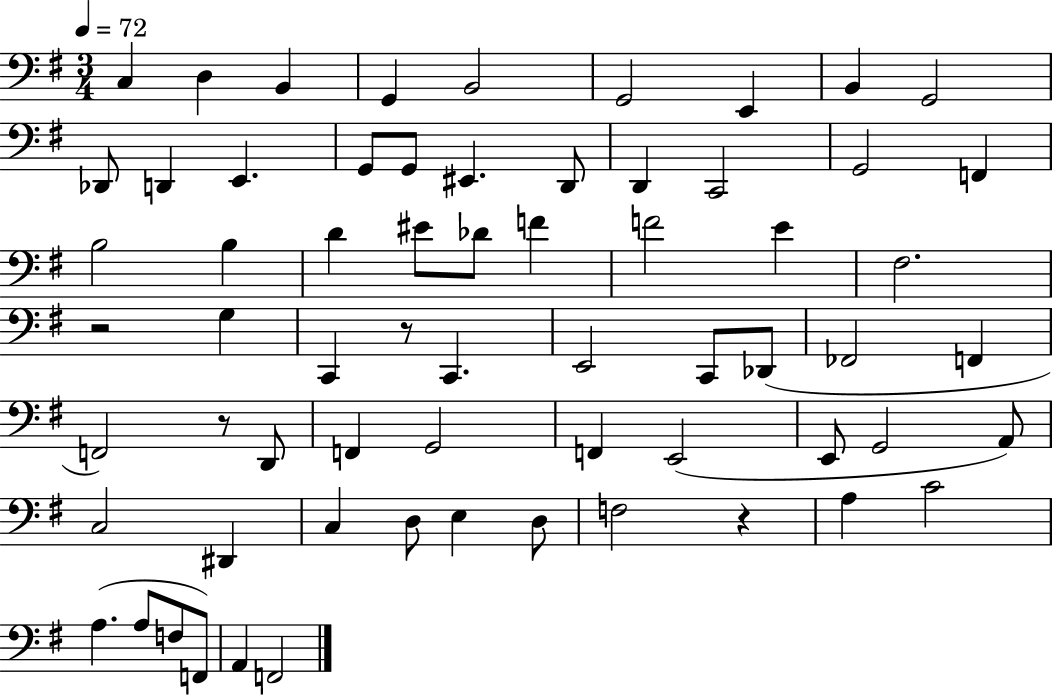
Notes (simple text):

C3/q D3/q B2/q G2/q B2/h G2/h E2/q B2/q G2/h Db2/e D2/q E2/q. G2/e G2/e E#2/q. D2/e D2/q C2/h G2/h F2/q B3/h B3/q D4/q E#4/e Db4/e F4/q F4/h E4/q F#3/h. R/h G3/q C2/q R/e C2/q. E2/h C2/e Db2/e Fb2/h F2/q F2/h R/e D2/e F2/q G2/h F2/q E2/h E2/e G2/h A2/e C3/h D#2/q C3/q D3/e E3/q D3/e F3/h R/q A3/q C4/h A3/q. A3/e F3/e F2/e A2/q F2/h